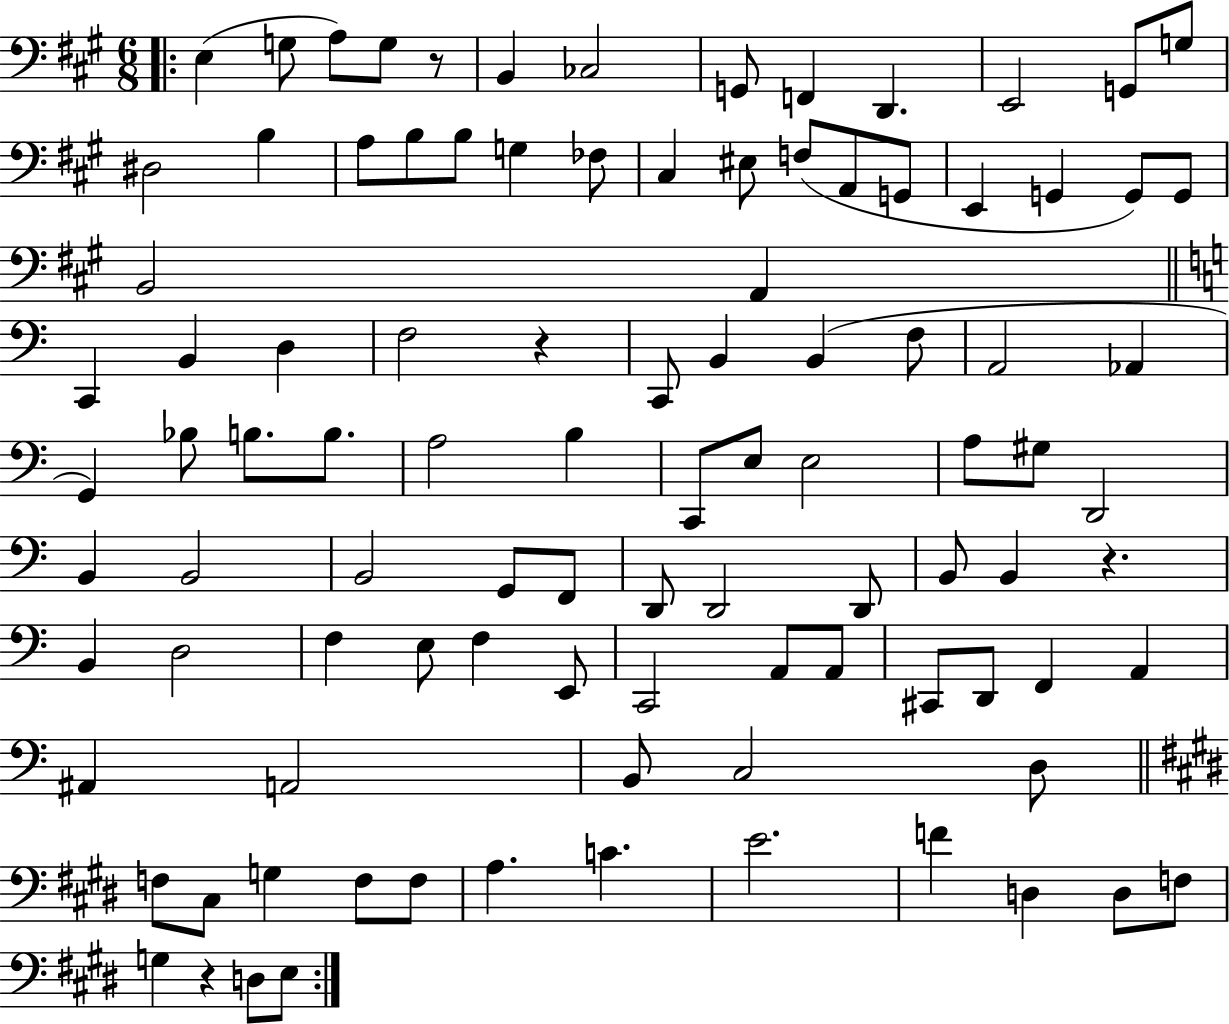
{
  \clef bass
  \numericTimeSignature
  \time 6/8
  \key a \major
  \repeat volta 2 { \bar ".|:" e4( g8 a8) g8 r8 | b,4 ces2 | g,8 f,4 d,4. | e,2 g,8 g8 | \break dis2 b4 | a8 b8 b8 g4 fes8 | cis4 eis8 f8( a,8 g,8 | e,4 g,4 g,8) g,8 | \break b,2 a,4 | \bar "||" \break \key a \minor c,4 b,4 d4 | f2 r4 | c,8 b,4 b,4( f8 | a,2 aes,4 | \break g,4) bes8 b8. b8. | a2 b4 | c,8 e8 e2 | a8 gis8 d,2 | \break b,4 b,2 | b,2 g,8 f,8 | d,8 d,2 d,8 | b,8 b,4 r4. | \break b,4 d2 | f4 e8 f4 e,8 | c,2 a,8 a,8 | cis,8 d,8 f,4 a,4 | \break ais,4 a,2 | b,8 c2 d8 | \bar "||" \break \key e \major f8 cis8 g4 f8 f8 | a4. c'4. | e'2. | f'4 d4 d8 f8 | \break g4 r4 d8 e8 | }
}